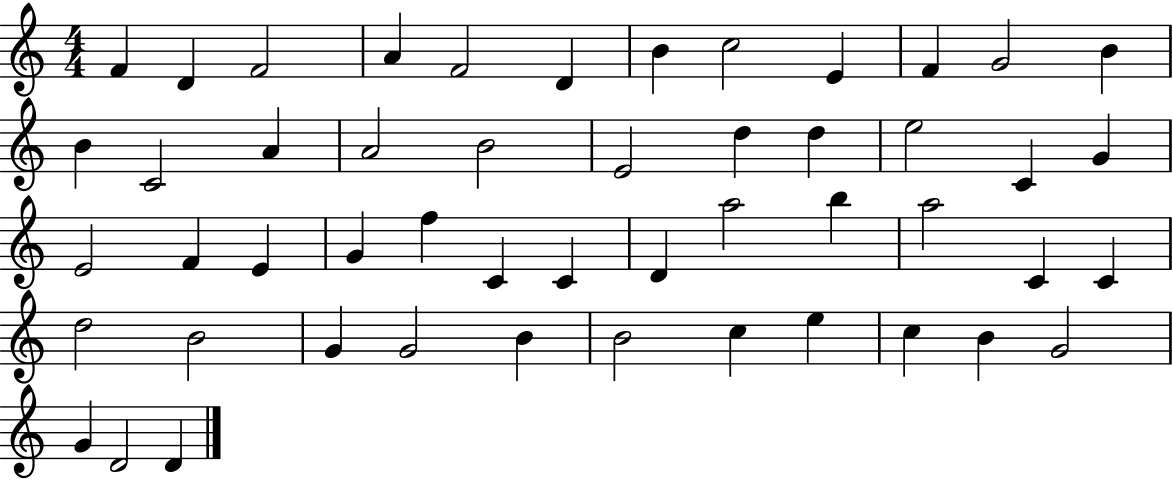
F4/q D4/q F4/h A4/q F4/h D4/q B4/q C5/h E4/q F4/q G4/h B4/q B4/q C4/h A4/q A4/h B4/h E4/h D5/q D5/q E5/h C4/q G4/q E4/h F4/q E4/q G4/q F5/q C4/q C4/q D4/q A5/h B5/q A5/h C4/q C4/q D5/h B4/h G4/q G4/h B4/q B4/h C5/q E5/q C5/q B4/q G4/h G4/q D4/h D4/q